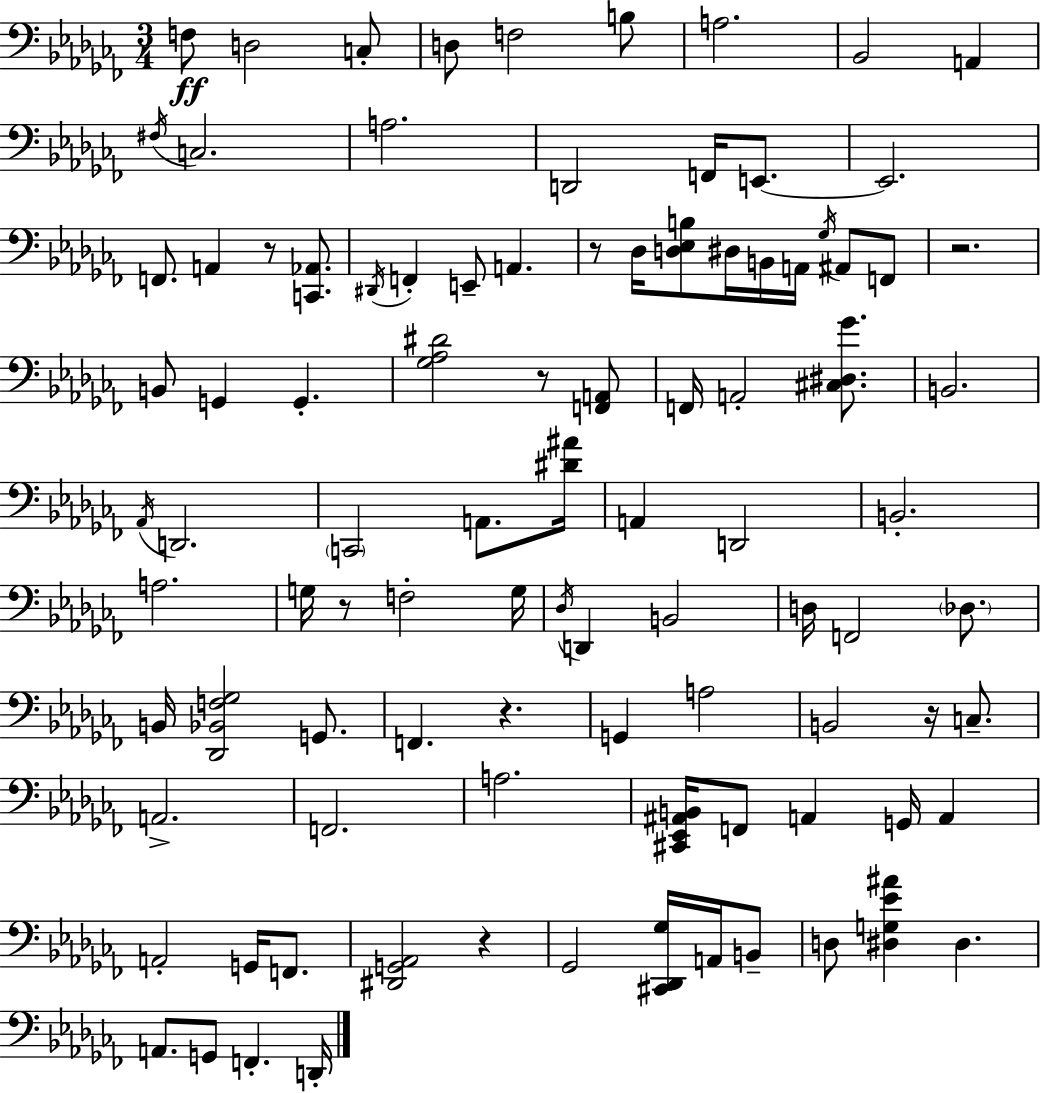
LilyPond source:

{
  \clef bass
  \numericTimeSignature
  \time 3/4
  \key aes \minor
  f8\ff d2 c8-. | d8 f2 b8 | a2. | bes,2 a,4 | \break \acciaccatura { fis16 } c2. | a2. | d,2 f,16 e,8.~ | e,2. | \break f,8. a,4 r8 <c, aes,>8. | \acciaccatura { dis,16 } f,4-. e,8-- a,4. | r8 des16 <d ees b>8 dis16 b,16 a,16 \acciaccatura { ges16 } ais,8 f,8 | r2. | \break b,8 g,4 g,4.-. | <ges aes dis'>2 r8 <f, a,>8 | f,16 a,2-. <cis dis ges'>8. | b,2. | \break \acciaccatura { aes,16 } d,2. | \parenthesize c,2 a,8. <dis' ais'>16 | a,4 d,2 | b,2.-. | \break a2. | g16 r8 f2-. g16 | \acciaccatura { des16 } d,4 b,2 | d16 f,2 \parenthesize des8. | \break b,16 <des, bes, f ges>2 g,8. | f,4. r4. | g,4 a2 | b,2 r16 c8.-- | \break a,2.-> | f,2. | a2. | <cis, ees, ais, b,>16 f,8 a,4 g,16 a,4 | \break a,2-. g,16 f,8. | <dis, g, aes,>2 r4 | ges,2 <cis, des, ges>16 a,16 b,8-- | d8 <dis g ees' ais'>4 dis4. | \break a,8. g,8 f,4.-. d,16-. | \bar "|."
}